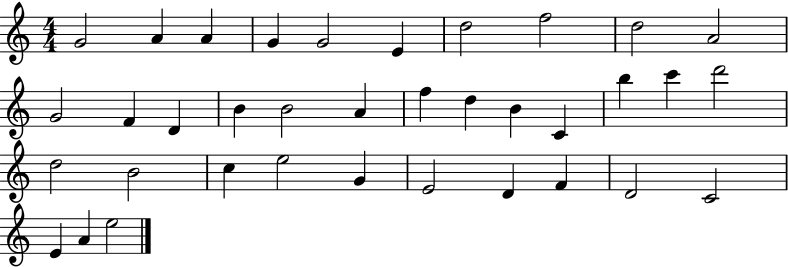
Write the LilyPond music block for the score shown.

{
  \clef treble
  \numericTimeSignature
  \time 4/4
  \key c \major
  g'2 a'4 a'4 | g'4 g'2 e'4 | d''2 f''2 | d''2 a'2 | \break g'2 f'4 d'4 | b'4 b'2 a'4 | f''4 d''4 b'4 c'4 | b''4 c'''4 d'''2 | \break d''2 b'2 | c''4 e''2 g'4 | e'2 d'4 f'4 | d'2 c'2 | \break e'4 a'4 e''2 | \bar "|."
}